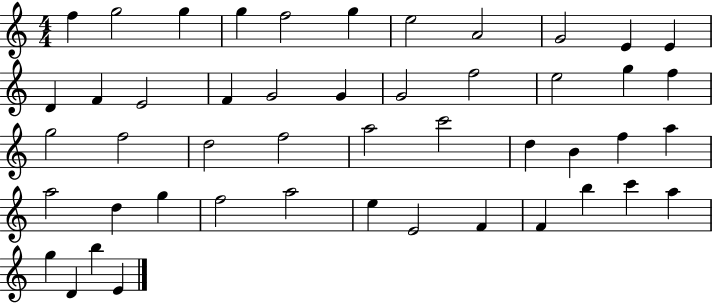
X:1
T:
M:4/4
L:1/8
K:C
f2 g4 g2 | g2 f4 g2 | e4 A4 | G4 E2 E2 |
D2 F2 E4 | F2 G4 G2 | G4 f4 | e4 g2 f2 |
g4 f4 | d4 f4 | a4 c'4 | d2 B2 f2 a2 |
a4 d2 g2 | f4 a4 | e2 E4 F2 | F2 b2 c'2 a2 |
g2 D2 b2 E2 |]